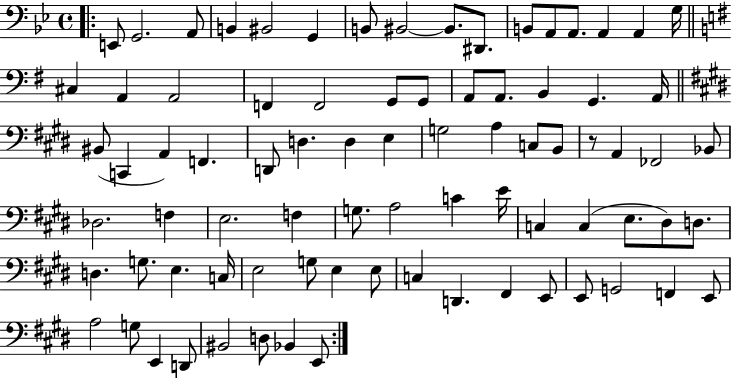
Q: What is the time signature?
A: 4/4